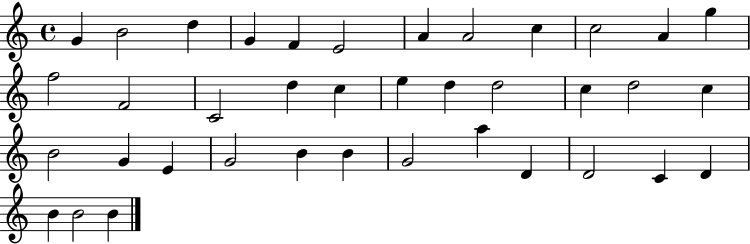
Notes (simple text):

G4/q B4/h D5/q G4/q F4/q E4/h A4/q A4/h C5/q C5/h A4/q G5/q F5/h F4/h C4/h D5/q C5/q E5/q D5/q D5/h C5/q D5/h C5/q B4/h G4/q E4/q G4/h B4/q B4/q G4/h A5/q D4/q D4/h C4/q D4/q B4/q B4/h B4/q